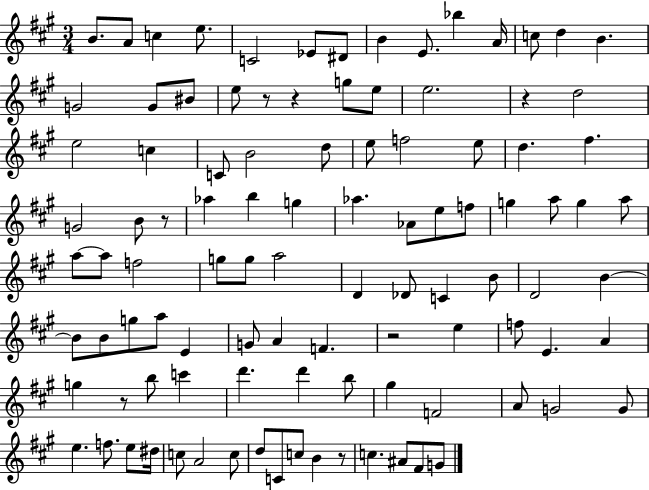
{
  \clef treble
  \numericTimeSignature
  \time 3/4
  \key a \major
  b'8. a'8 c''4 e''8. | c'2 ees'8 dis'8 | b'4 e'8. bes''4 a'16 | c''8 d''4 b'4. | \break g'2 g'8 bis'8 | e''8 r8 r4 g''8 e''8 | e''2. | r4 d''2 | \break e''2 c''4 | c'8 b'2 d''8 | e''8 f''2 e''8 | d''4. fis''4. | \break g'2 b'8 r8 | aes''4 b''4 g''4 | aes''4. aes'8 e''8 f''8 | g''4 a''8 g''4 a''8 | \break a''8~ a''8 f''2 | g''8 g''8 a''2 | d'4 des'8 c'4 b'8 | d'2 b'4~ | \break b'8 b'8 g''8 a''8 e'4 | g'8 a'4 f'4. | r2 e''4 | f''8 e'4. a'4 | \break g''4 r8 b''8 c'''4 | d'''4. d'''4 b''8 | gis''4 f'2 | a'8 g'2 g'8 | \break e''4. f''8. e''8 dis''16 | c''8 a'2 c''8 | d''8 c'8 c''8 b'4 r8 | c''4. ais'8 fis'8 g'8 | \break \bar "|."
}